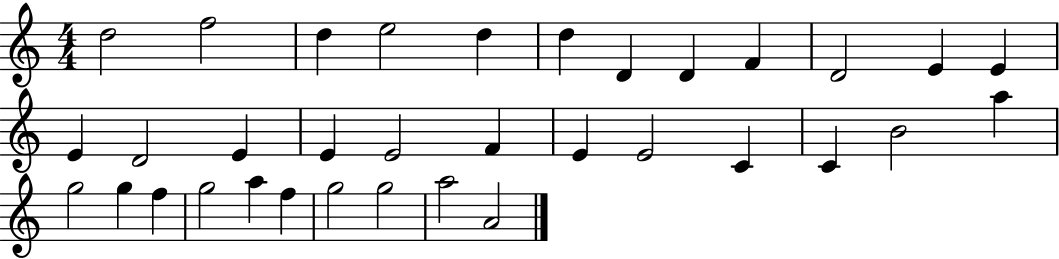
D5/h F5/h D5/q E5/h D5/q D5/q D4/q D4/q F4/q D4/h E4/q E4/q E4/q D4/h E4/q E4/q E4/h F4/q E4/q E4/h C4/q C4/q B4/h A5/q G5/h G5/q F5/q G5/h A5/q F5/q G5/h G5/h A5/h A4/h